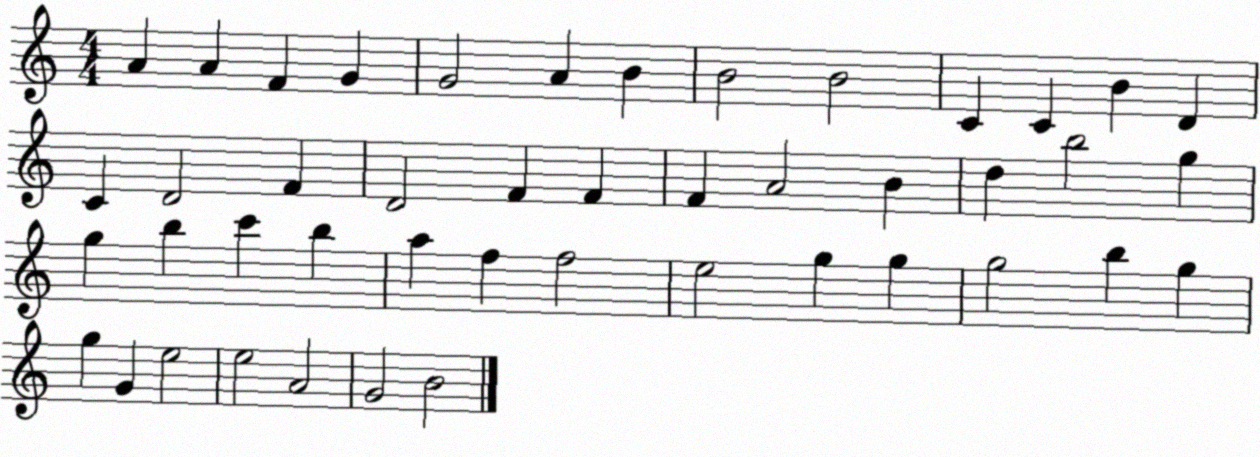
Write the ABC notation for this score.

X:1
T:
M:4/4
L:1/8
K:C
A2 A2 F2 G2 | G4 A2 B2 | B4 B4 | C2 C2 B2 D2 |
C2 D4 F2 | D4 F2 F2 | F2 A4 B2 | d2 b4 g2 |
g2 b2 c'2 b2 | a2 f2 f4 | e4 g2 g2 | g4 b2 g2 |
g2 G2 e4 | e4 A4 | G4 B4 |]